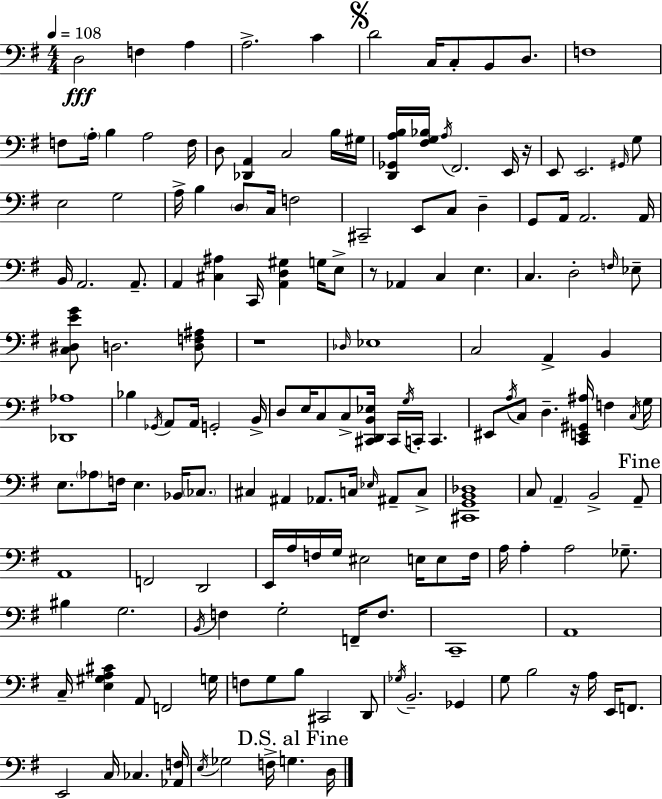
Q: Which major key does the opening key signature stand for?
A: G major